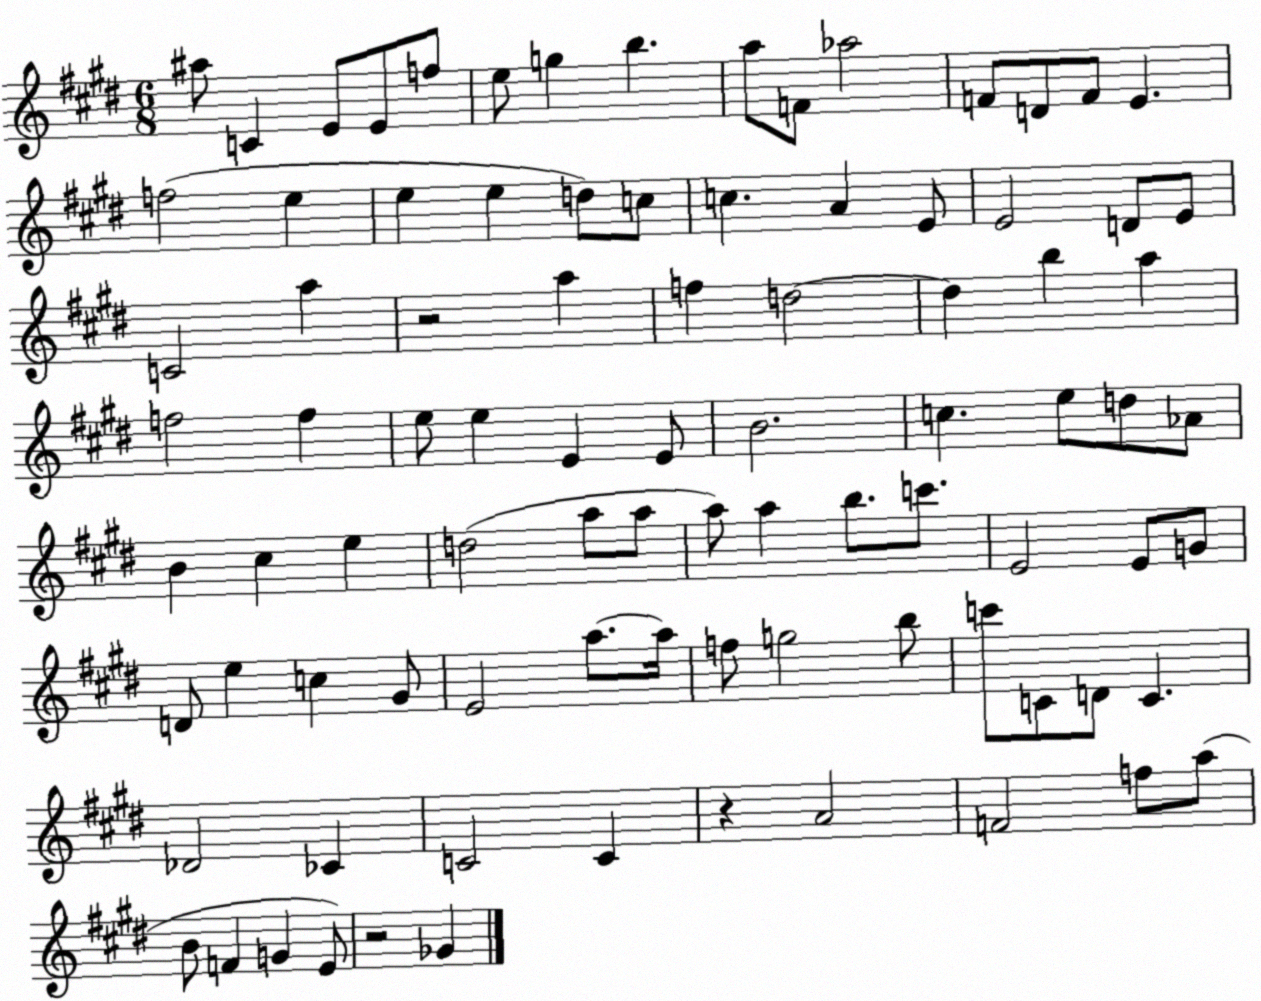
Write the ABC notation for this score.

X:1
T:
M:6/8
L:1/8
K:E
^a =C2 E E =f | e =g2 b3 | a =F _a4 | =F =D =F E3 |
(=f4 e2 | e2 e2 =d) =c | =c3 A2 E | E4 =D E |
=C4 a2 | z4 a2 | =f2 =d4- | =d2 b2 a2 |
=f4 =f2 | e e2 E2 E | B6 | =c3 e =d _A |
B2 c2 e2 | (=d4 a a | a) a2 b3/2 =c'3/2 | E4 E =G |
=D e2 =c2 G | E4 a3/2- a/2 | =f =g4 b | =c' =C =D =C3 |
_D4 _C2 | =C4 =C2 | z2 A4 | =F4 =f (a |
B =F2 =G2 E) | z4 _G2 |]